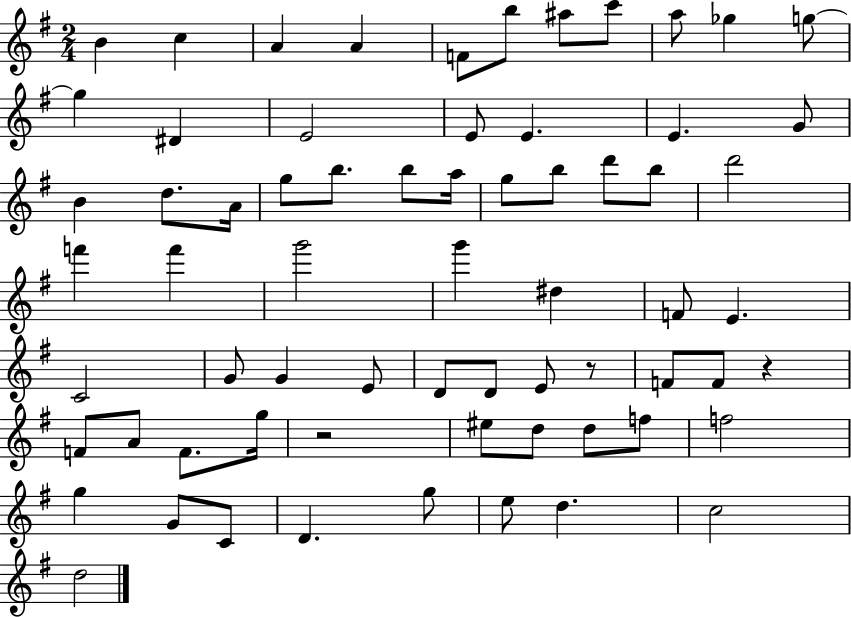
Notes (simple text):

B4/q C5/q A4/q A4/q F4/e B5/e A#5/e C6/e A5/e Gb5/q G5/e G5/q D#4/q E4/h E4/e E4/q. E4/q. G4/e B4/q D5/e. A4/s G5/e B5/e. B5/e A5/s G5/e B5/e D6/e B5/e D6/h F6/q F6/q G6/h G6/q D#5/q F4/e E4/q. C4/h G4/e G4/q E4/e D4/e D4/e E4/e R/e F4/e F4/e R/q F4/e A4/e F4/e. G5/s R/h E#5/e D5/e D5/e F5/e F5/h G5/q G4/e C4/e D4/q. G5/e E5/e D5/q. C5/h D5/h